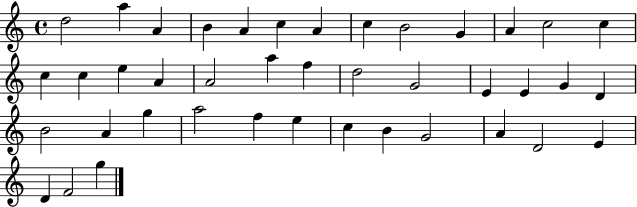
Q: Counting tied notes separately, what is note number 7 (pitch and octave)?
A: A4